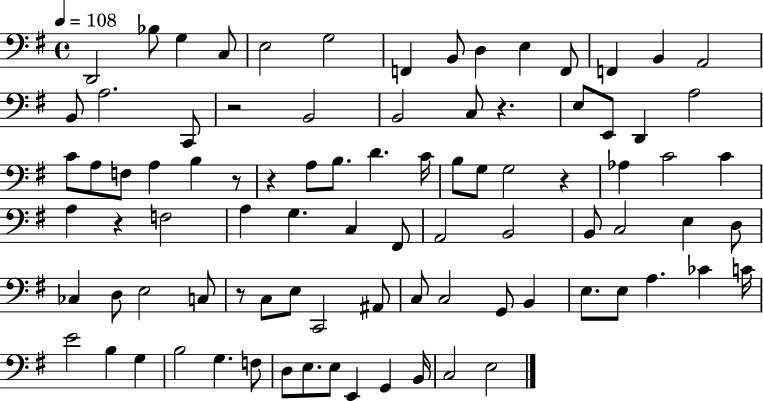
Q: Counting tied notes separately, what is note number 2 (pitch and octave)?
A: Bb3